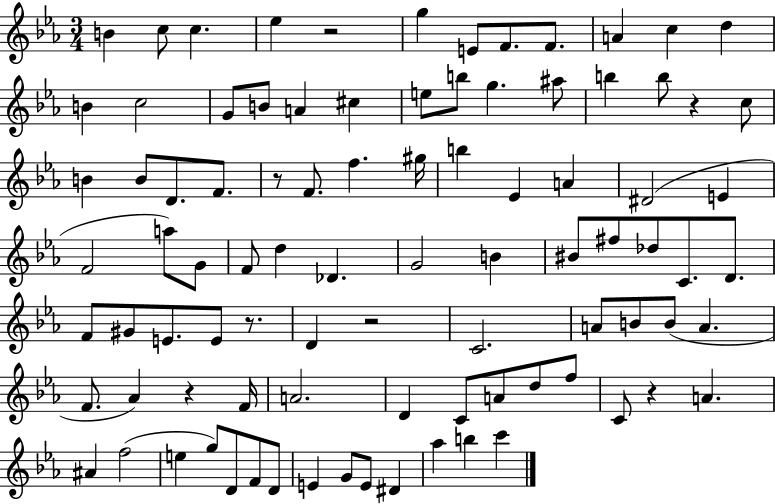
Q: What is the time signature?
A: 3/4